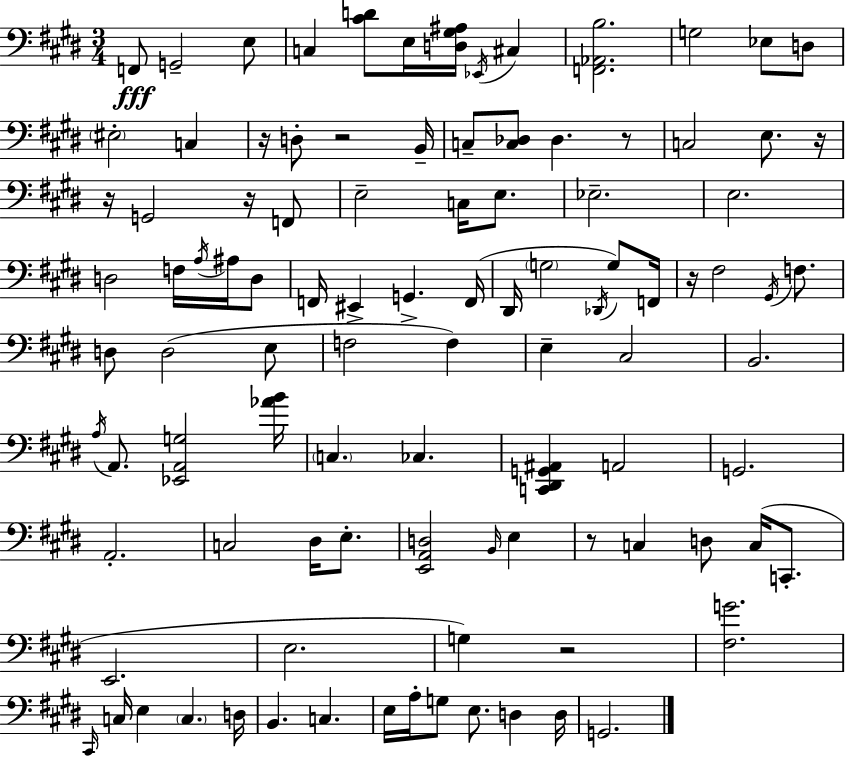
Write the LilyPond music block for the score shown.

{
  \clef bass
  \numericTimeSignature
  \time 3/4
  \key e \major
  f,8\fff g,2-- e8 | c4 <cis' d'>8 e16 <d gis ais>16 \acciaccatura { ees,16 } cis4 | <f, aes, b>2. | g2 ees8 d8 | \break \parenthesize eis2-. c4 | r16 d8-. r2 b,16-- | c8-- <c des>8 des4. r8 | c2 e8. r16 | \break r16 g,2 r16 f,8 | e2-- c16 e8. | ees2.-- | e2. | \break d2 f16 \acciaccatura { a16 } ais16 d8 | f,16 eis,4-> g,4.-> f,16( | dis,16 \parenthesize g2 \acciaccatura { des,16 }) g8 f,16 | r16 fis2 \acciaccatura { gis,16 } f8. | \break d8 d2( e8 | f2 f4) | e4-- cis2 | b,2. | \break \acciaccatura { a16 } a,8. <ees, a, g>2 <aes' b'>16 | \parenthesize c4. ces4. | <c, dis, g, ais,>4 a,2 | g,2. | \break a,2.-. | c2 dis16 e8.-. | <e, a, d>2 \grace { b,16 } e4 | r8 c4 d8 c16( c,8.-. | \break e,2. | e2. | g4) r2 | <fis g'>2. | \break \grace { cis,16 } c16 e4 \parenthesize c4. d16 | b,4. c4. | e16 a16-. g8 e8. d4 d16 | g,2. | \break \bar "|."
}